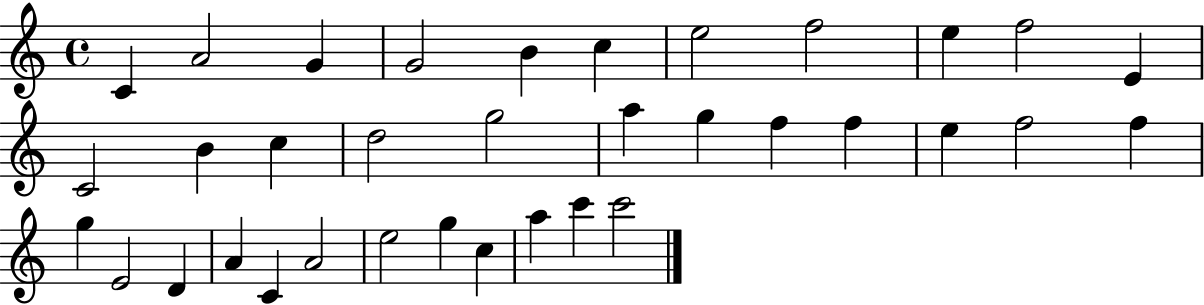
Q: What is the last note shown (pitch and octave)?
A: C6